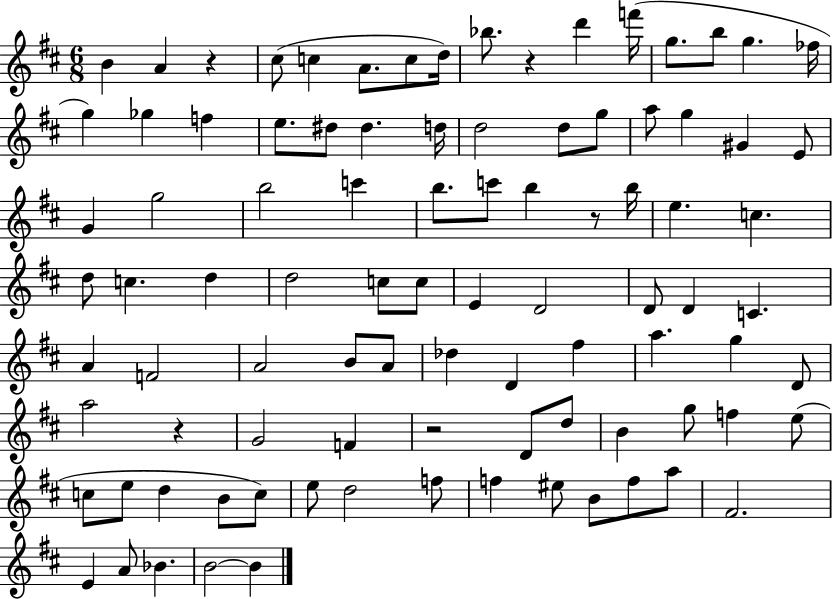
X:1
T:
M:6/8
L:1/8
K:D
B2 A2 z2 | (c =c2 A3/2 =c d/2) | _b3/2 z2 d'2 (=f'/2 | g3/2 b g3 _f/2 |
g2) _g2 =f2 | e3/2 ^d ^d3 =d/2 | d4 d g | a g2 ^G2 E |
G2 g4 | b4 =c'2 | b3/2 =c' b2 z b/2 | e3 =c3 |
d =c3 d2 | d4 =c =c | E2 D4 | D D2 =C3 |
A2 =F4 | A4 B A | _d2 =D2 f2 | a3 g2 D |
a4 z2 | G4 =F2 | z4 D d | B2 g =f2 (e |
=c e d2 B =c) | e d4 =f | =f2 ^e B =f a | F6 |
E2 A _B3 | B4- B2 |]